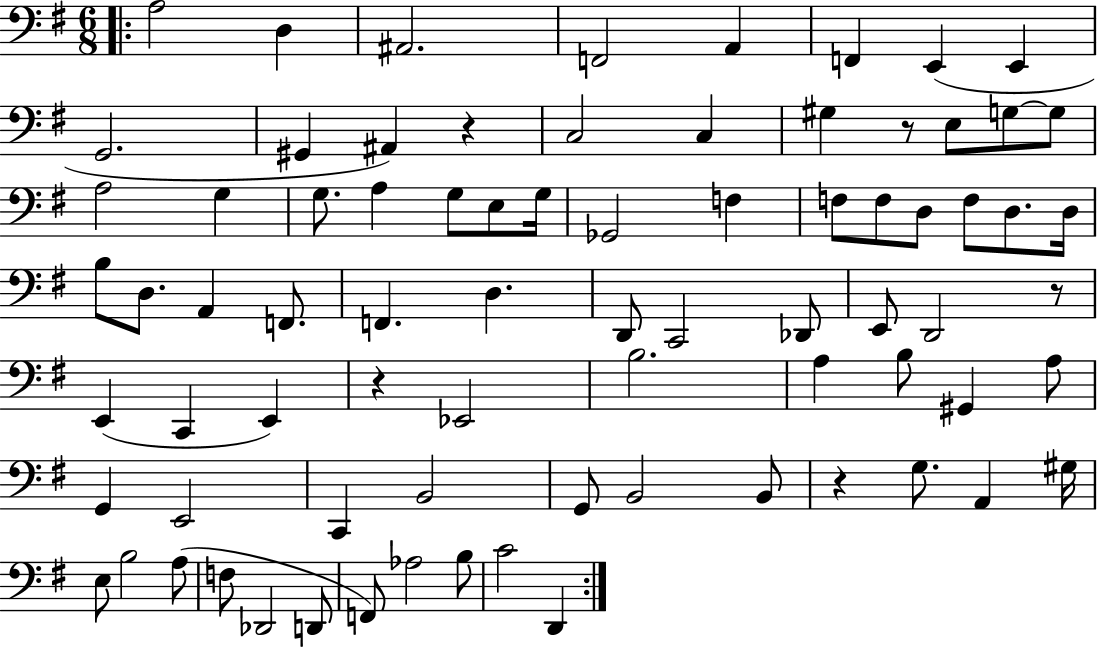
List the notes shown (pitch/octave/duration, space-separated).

A3/h D3/q A#2/h. F2/h A2/q F2/q E2/q E2/q G2/h. G#2/q A#2/q R/q C3/h C3/q G#3/q R/e E3/e G3/e G3/e A3/h G3/q G3/e. A3/q G3/e E3/e G3/s Gb2/h F3/q F3/e F3/e D3/e F3/e D3/e. D3/s B3/e D3/e. A2/q F2/e. F2/q. D3/q. D2/e C2/h Db2/e E2/e D2/h R/e E2/q C2/q E2/q R/q Eb2/h B3/h. A3/q B3/e G#2/q A3/e G2/q E2/h C2/q B2/h G2/e B2/h B2/e R/q G3/e. A2/q G#3/s E3/e B3/h A3/e F3/e Db2/h D2/e F2/e Ab3/h B3/e C4/h D2/q